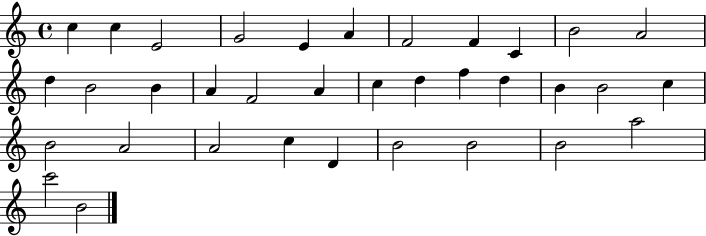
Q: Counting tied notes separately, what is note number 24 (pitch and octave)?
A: C5